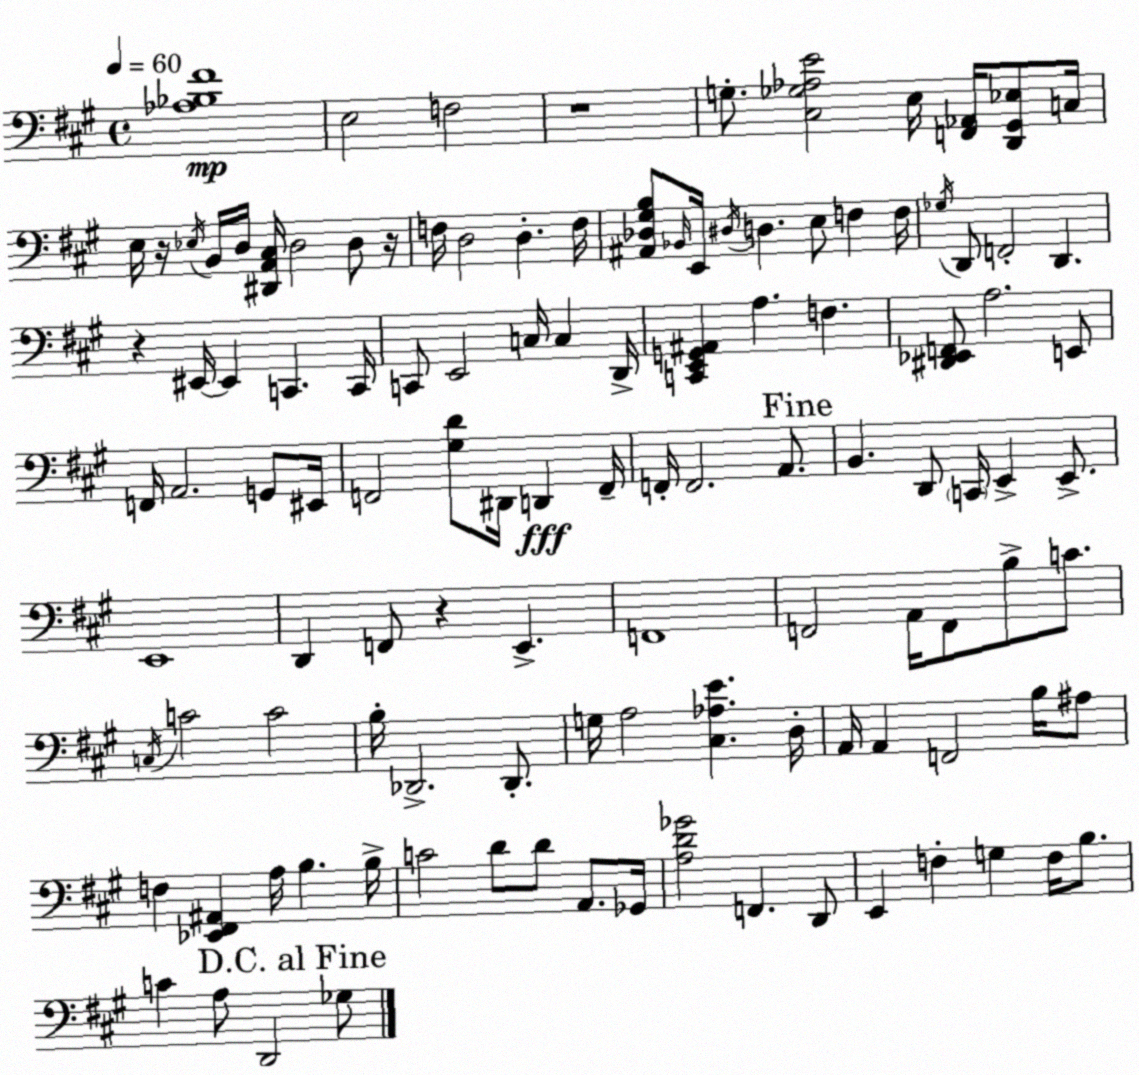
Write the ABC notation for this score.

X:1
T:
M:C
L:1/8
Q:1/4=60
K:A clef=bass
!mp![_A,_B,F]8 | E,4 =F,4 | z8 | .=G,3/2 [C,_G,_A,E]4 E,/2 [=F,,_A,,]/2 [D,,^G,,_E,] =C,/2 |
E,/2 z/2 {/_E,/2} B,,/2 D,/2 [^D,,A,,C,]/2 =D,4 =D, z/2 | =F,/2 D,4 .D,3 =F,/2 | [^A,,_D,G,B,] {_B,,/2} E,,/2 {/^D,/2} =D,3 E, =F,2 =F,/2 | {/_G,/2} D,, .=F,,4 D,,3 |
z2 ^E,,/2- ^E,,2 =C,,3 =C,,/2 | =C,, E,,4 =C,/2 =C,2 !accent!D,,/2 | [=C,,E,,=G,,^A,,]2 =A,3 =F,3 | [^D,,_E,,=F,,] A,6 =E,, |
=F,,/2 A,,6 =G,, ^E,,/2 | =F,,4 [G,D] ^D,,/2 !fff!=D,,2 !tenuto!=F,,/2 | .=F,,/2 =F,,6 A,,3/2 "^Fine"| B,,3 D,, =C,,/2 !accent!E,,2 !accent!E,,3/2 |
E,,8 | D,,2 =F,, z2 !accent!E,,3 | =F,,8 | =F,,4 A,,/2 =F,, !accent!B, =C3/2 |
{/=C,/2} =C4 =C4 | .B,/2 !accent!_D,,6 ._D,,3/2 | =G,/2 A,4 [C,_A,E]3 .D,/2 | A,,/2 A,,2 =F,,4 B,/2 ^A, |
=F,2 [_E,,^F,,^A,,]2 =A,/2 B,3 !accent!B,/2 | =C4 D D A,,3/2 _G,,/2 | [A,D_G]4 =F,,3 D,, | E,,2 .=F,2 =G,2 =F,/2 B,3/2 |
=C2 A, D,,4 _G, "^D.C. al Fine"|]